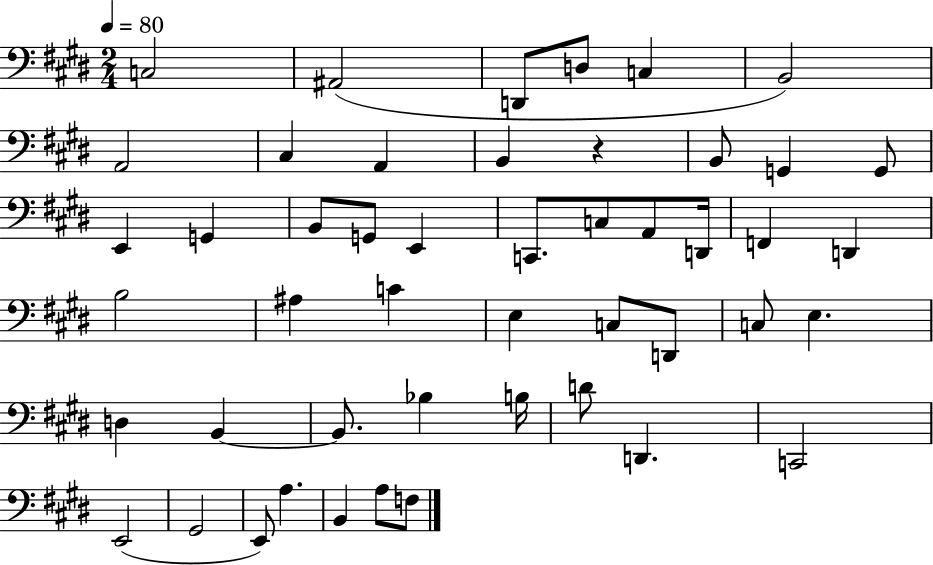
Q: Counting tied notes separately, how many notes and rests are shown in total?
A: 48